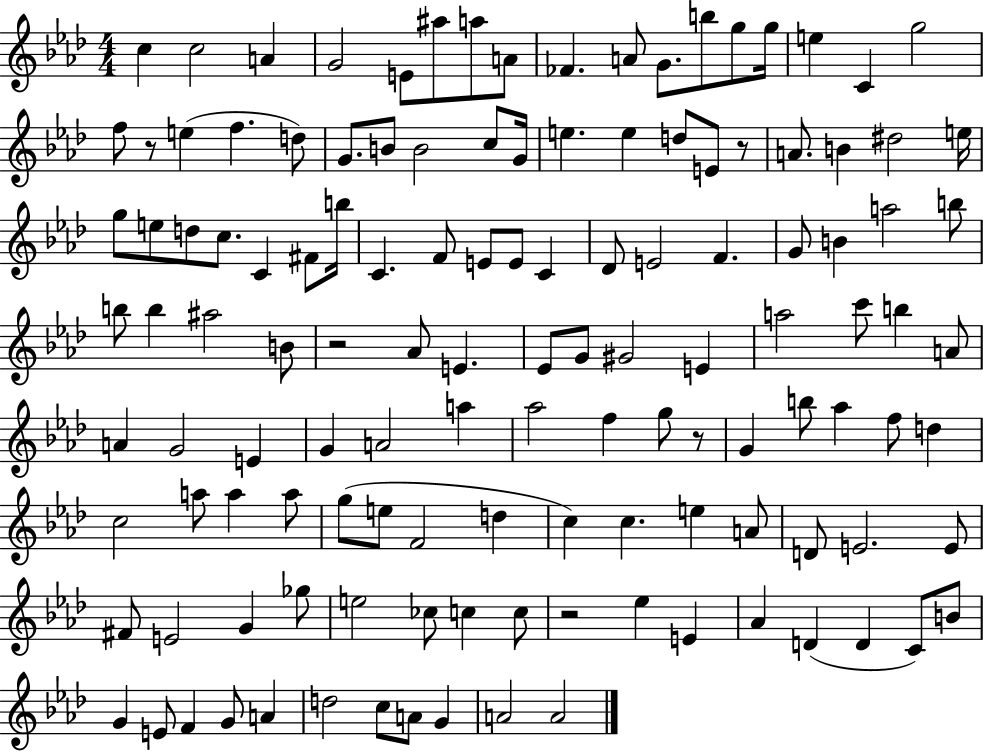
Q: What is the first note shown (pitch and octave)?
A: C5